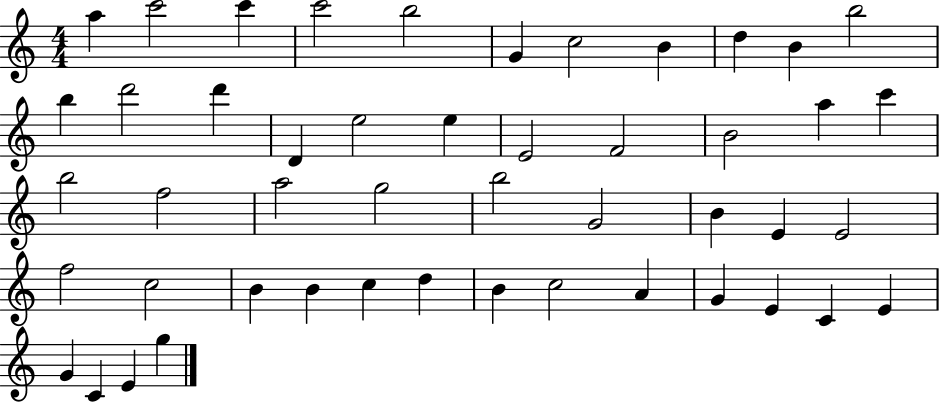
A5/q C6/h C6/q C6/h B5/h G4/q C5/h B4/q D5/q B4/q B5/h B5/q D6/h D6/q D4/q E5/h E5/q E4/h F4/h B4/h A5/q C6/q B5/h F5/h A5/h G5/h B5/h G4/h B4/q E4/q E4/h F5/h C5/h B4/q B4/q C5/q D5/q B4/q C5/h A4/q G4/q E4/q C4/q E4/q G4/q C4/q E4/q G5/q